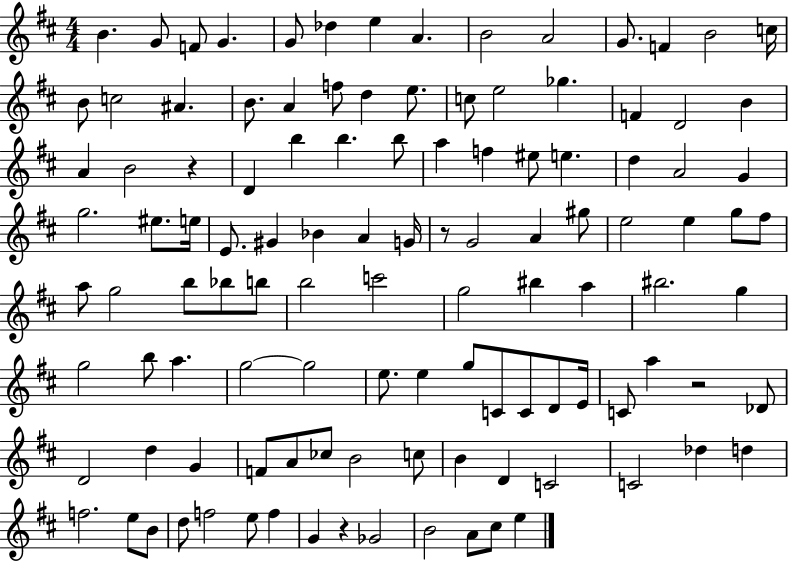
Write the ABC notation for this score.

X:1
T:
M:4/4
L:1/8
K:D
B3 G =F G3 | G _d2 e2 A3 | B4 A4 | G3/2 =F2 B4 =c/2 |
B =c4 ^A3 | B3/2 A2 =f d2 e3/2 | =c e4 _g3 | =F2 D4 B2 |
A2 B4 z2 | D2 b2 b3 b | a2 =f2 ^e =e3 | d2 A4 G2 |
g6 ^e3/2 =e/2 | E3/2 ^G2 _B2 A2 =G/2 | z G4 A2 ^g | e4 e2 g f |
a g4 b _b =b | b4 =c'4 | g4 ^b2 a2 | ^b6 g2 |
g4 b a3 | g4- g4 | e3/2 e2 g =C =C D E/2 | =C a2 z4 _D |
D4 d2 G2 | =F A _c B4 =c | B2 D2 =C4 | =C4 _d2 =d2 |
=f6 e B | d =f4 e =f2 | G2 z2 _G4 | B4 A c e2 |]